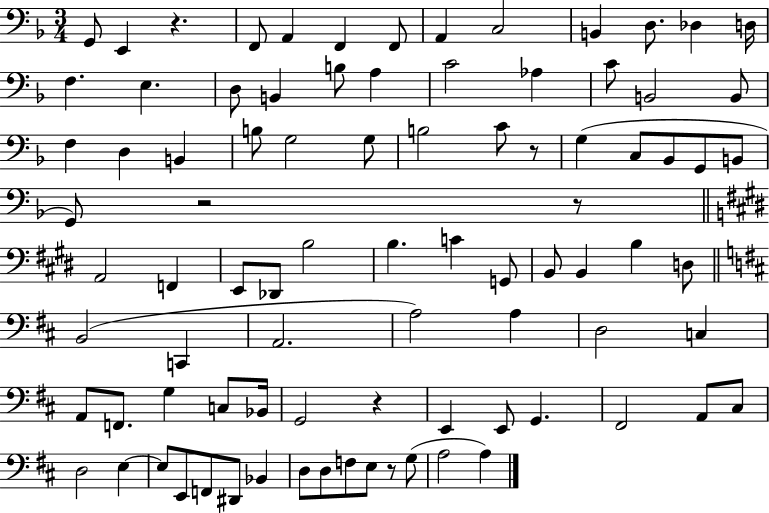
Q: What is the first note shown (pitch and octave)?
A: G2